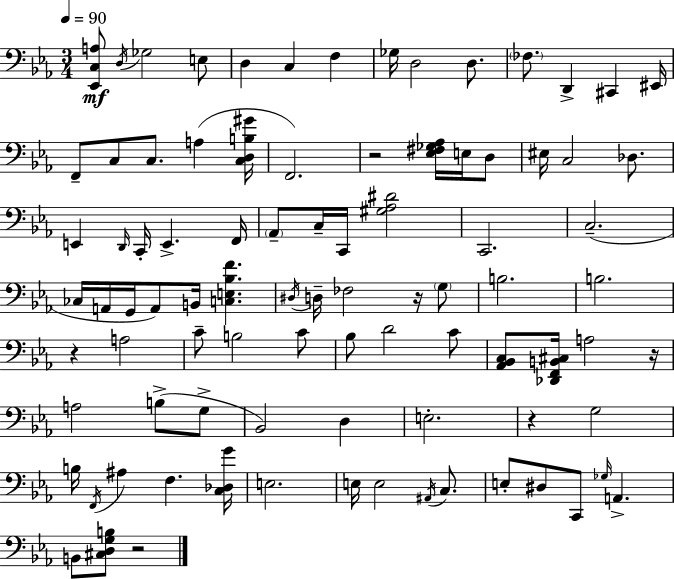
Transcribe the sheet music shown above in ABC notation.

X:1
T:
M:3/4
L:1/8
Q:1/4=90
K:Cm clef=bass
!mf![E,,C,=A,] {/D,/2} _G,4 =E, | D,2 C,2 F,2 | _G,/2 D,4 D,3/2 | _F,3/2 !accent!D,,2 ^C,,2 ^E,,/2 |
!tenuto!F,, C, C,3/2 (=A,2 [C,D,=B,^G]/2 | F,,6) | z4 [E,^F,_G,A,]/2 =E,/2 D, | ^E,/2 C,4 _D,3/2 |
=E,,2 {D,,/2} .C,,/2 !accent!=E,,3 F,,/2 | !tenuto!A,, !tenuto!C,/2 C,,/2 [^G,A,^D]4 | C,,6 | (!tenuto!C,6 |
_C,/2 =A,,/2 G,,/2 =A,,) =B,,/2 [=C,=E,_B,F]3 | {/^D,/2} !tenuto!=D,/2 _F,4 z/2 G, | =B,6 | =B,6 |
z2 =A,4 | !tenuto!C =B,4 C | B, D4 C | [A,,B,,C,] [_D,,F,,=B,,^C,]/2 =A,4 z/2 |
=A,4 (!accent!=B, !accent!G, | B,,4) D,2 | .=E,6 | z2 G,4 |
=B,/2 {/F,,/2} ^A,2 F,3 [C,_D,G]/2 | =E,6 | =E,/2 =E,4 {/^A,,/2} C,3/2 | .=E, ^D, C,, {_G,/2} !accent!=A,,3 |
=B,, [^C,D,G,=B,] z4 |]